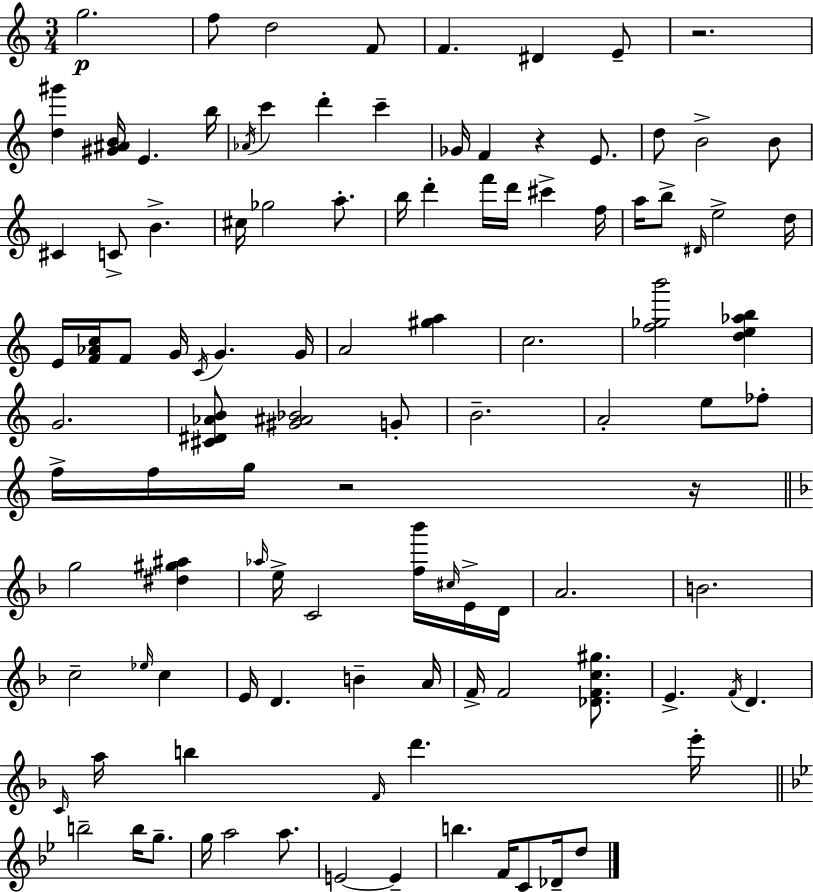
X:1
T:
M:3/4
L:1/8
K:C
!p!g6 | f d4 F | F3 ^D2 !tenuto!E | z6 |
[d^g']2 [^G^AB]/2 E3 b/2 | {/_A/2} c'2 .d'2 !tenuto!c'2 | _G/2 F2 z2 E3/2 | d !accent!B4 B |
^C2 !accent!=C !accent!B3 | ^c/2 _g4 .a3/2 | b/2 .d'2 f'/2 d'/2 !accent!^c'2 f/2 | a/2 !accent!b {^D/2} !accent!e4 =d/2 |
E/2 [F_Ac]/2 F G/2 {/C/2} G3 G/2 | A4 [^ga]2 | c6 | [f_gb']4 [de_ab]2 |
G6 | [^C^D_AB] [^G^A_B]4 .=G | !tenuto!B6 | .A4 e ._f |
!accent!f/2 f/2 g/2 z4 z/2 ||
K:Dm
g4 [^d^g^a]2 | {_a/2} !accent!e/2 C4 [fb']/2 {^c/2} !accent!E/2 D/2 | A6 | =B6 |
!tenuto!c4 {_e/2} c2 | E/2 D3 !tenuto!=B2 A/2 | !accent!F/2 F4 [_DFc^g]3/2 | !accent!E3 {/F/2} D3 |
{C/2} a/2 =b2 {F/2} d'3 .e'/2 ||
K:Bb
!tenuto!=b4 =b/2 !tenuto!g3/2 | g/2 a4 a3/2 | =E4- !tenuto!=E2 | =b3 F/2 C !tenuto!_D/2 =d |]